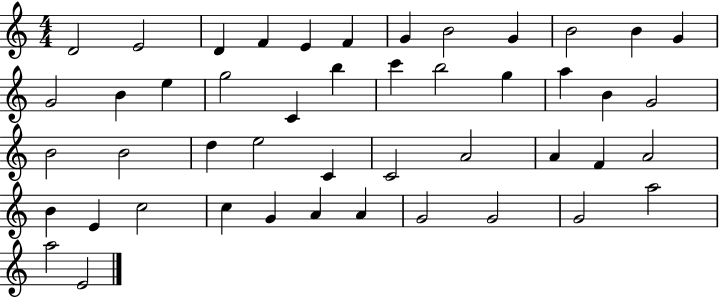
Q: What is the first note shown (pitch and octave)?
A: D4